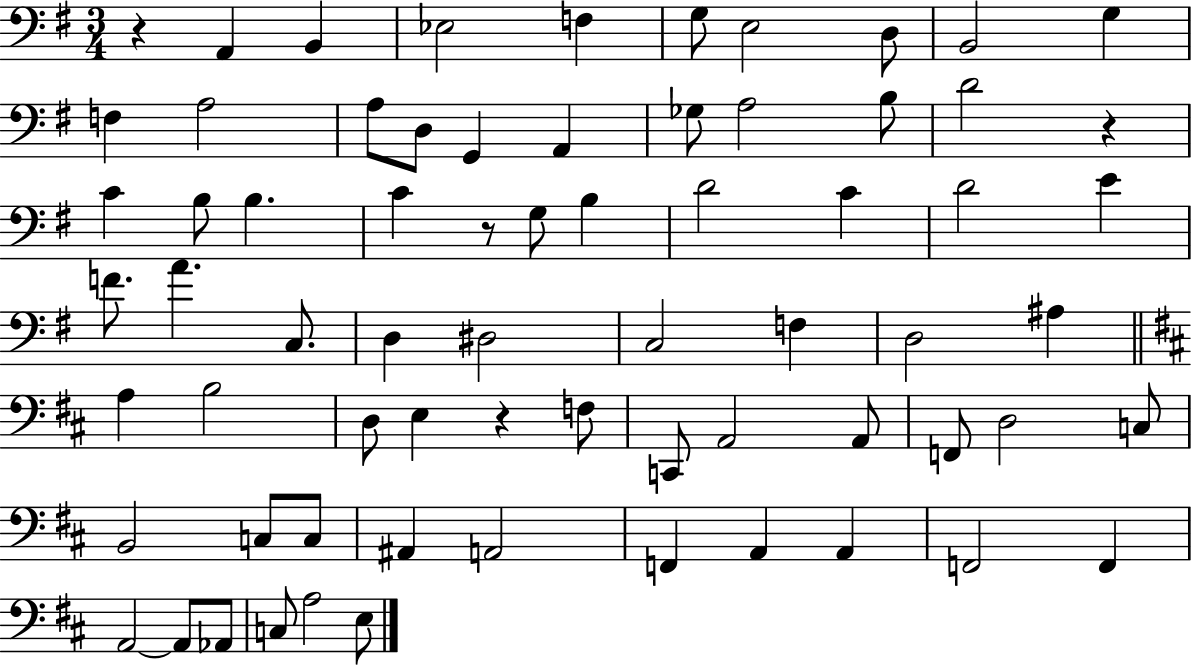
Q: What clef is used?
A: bass